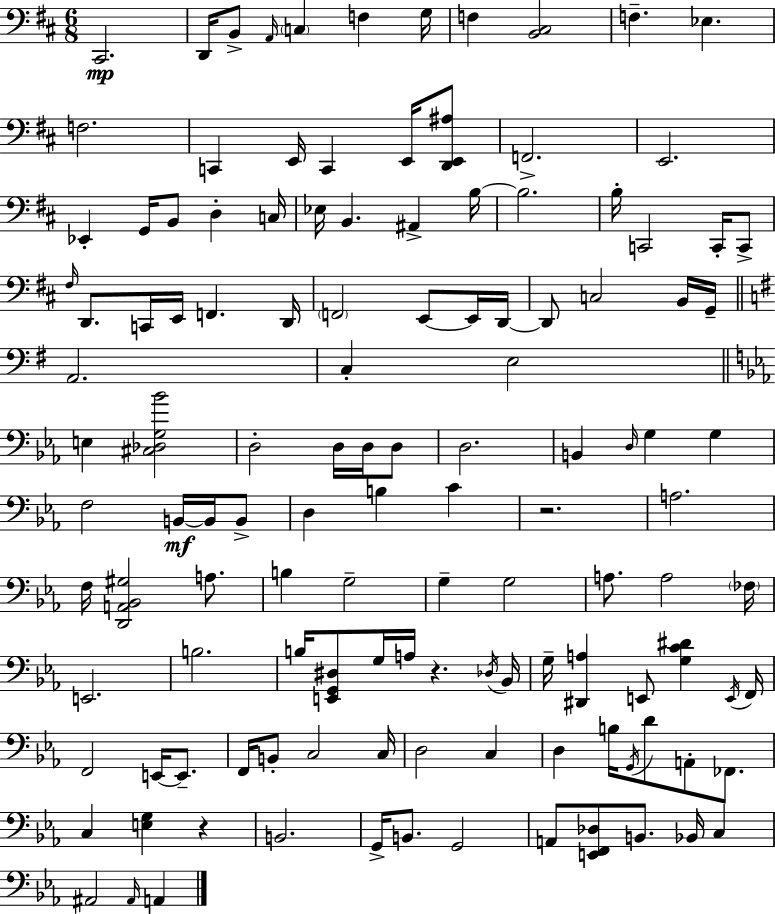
C#2/h. D2/s B2/e {A2/s} C3/q F3/q G3/s F3/q [B2,C#3]/h F3/q. Eb3/q. F3/h. C2/q E2/s C2/q E2/s [D2,E2,A#3]/e F2/h. E2/h. Eb2/q G2/s B2/e D3/q C3/s Eb3/s B2/q. A#2/q B3/s B3/h. B3/s C2/h C2/s C2/e {F#3/s} D2/e. C2/s E2/s F2/q. D2/s F2/h E2/e E2/s D2/s D2/e C3/h B2/s G2/s A2/h. C3/q E3/h E3/q [C#3,Db3,G3,Bb4]/h D3/h D3/s D3/s D3/e D3/h. B2/q {D3/s} G3/q G3/q F3/h B2/s B2/s B2/e D3/q B3/q C4/q R/h. A3/h. F3/s [D2,A2,Bb2,G#3]/h A3/e. B3/q G3/h G3/q G3/h A3/e. A3/h Fb3/s E2/h. B3/h. B3/s [E2,G2,D#3]/e G3/s A3/s R/q. {Db3/s} Bb2/s G3/s [D#2,A3]/q E2/e [G3,C4,D#4]/q {E2/s} F2/s F2/h E2/s E2/e. F2/s B2/e C3/h C3/s D3/h C3/q D3/q B3/s {G2/s} D4/e A2/e Fb2/e. C3/q [E3,G3]/q R/q B2/h. G2/s B2/e. G2/h A2/e [E2,F2,Db3]/e B2/e. Bb2/s C3/q A#2/h {A#2/s} A2/q